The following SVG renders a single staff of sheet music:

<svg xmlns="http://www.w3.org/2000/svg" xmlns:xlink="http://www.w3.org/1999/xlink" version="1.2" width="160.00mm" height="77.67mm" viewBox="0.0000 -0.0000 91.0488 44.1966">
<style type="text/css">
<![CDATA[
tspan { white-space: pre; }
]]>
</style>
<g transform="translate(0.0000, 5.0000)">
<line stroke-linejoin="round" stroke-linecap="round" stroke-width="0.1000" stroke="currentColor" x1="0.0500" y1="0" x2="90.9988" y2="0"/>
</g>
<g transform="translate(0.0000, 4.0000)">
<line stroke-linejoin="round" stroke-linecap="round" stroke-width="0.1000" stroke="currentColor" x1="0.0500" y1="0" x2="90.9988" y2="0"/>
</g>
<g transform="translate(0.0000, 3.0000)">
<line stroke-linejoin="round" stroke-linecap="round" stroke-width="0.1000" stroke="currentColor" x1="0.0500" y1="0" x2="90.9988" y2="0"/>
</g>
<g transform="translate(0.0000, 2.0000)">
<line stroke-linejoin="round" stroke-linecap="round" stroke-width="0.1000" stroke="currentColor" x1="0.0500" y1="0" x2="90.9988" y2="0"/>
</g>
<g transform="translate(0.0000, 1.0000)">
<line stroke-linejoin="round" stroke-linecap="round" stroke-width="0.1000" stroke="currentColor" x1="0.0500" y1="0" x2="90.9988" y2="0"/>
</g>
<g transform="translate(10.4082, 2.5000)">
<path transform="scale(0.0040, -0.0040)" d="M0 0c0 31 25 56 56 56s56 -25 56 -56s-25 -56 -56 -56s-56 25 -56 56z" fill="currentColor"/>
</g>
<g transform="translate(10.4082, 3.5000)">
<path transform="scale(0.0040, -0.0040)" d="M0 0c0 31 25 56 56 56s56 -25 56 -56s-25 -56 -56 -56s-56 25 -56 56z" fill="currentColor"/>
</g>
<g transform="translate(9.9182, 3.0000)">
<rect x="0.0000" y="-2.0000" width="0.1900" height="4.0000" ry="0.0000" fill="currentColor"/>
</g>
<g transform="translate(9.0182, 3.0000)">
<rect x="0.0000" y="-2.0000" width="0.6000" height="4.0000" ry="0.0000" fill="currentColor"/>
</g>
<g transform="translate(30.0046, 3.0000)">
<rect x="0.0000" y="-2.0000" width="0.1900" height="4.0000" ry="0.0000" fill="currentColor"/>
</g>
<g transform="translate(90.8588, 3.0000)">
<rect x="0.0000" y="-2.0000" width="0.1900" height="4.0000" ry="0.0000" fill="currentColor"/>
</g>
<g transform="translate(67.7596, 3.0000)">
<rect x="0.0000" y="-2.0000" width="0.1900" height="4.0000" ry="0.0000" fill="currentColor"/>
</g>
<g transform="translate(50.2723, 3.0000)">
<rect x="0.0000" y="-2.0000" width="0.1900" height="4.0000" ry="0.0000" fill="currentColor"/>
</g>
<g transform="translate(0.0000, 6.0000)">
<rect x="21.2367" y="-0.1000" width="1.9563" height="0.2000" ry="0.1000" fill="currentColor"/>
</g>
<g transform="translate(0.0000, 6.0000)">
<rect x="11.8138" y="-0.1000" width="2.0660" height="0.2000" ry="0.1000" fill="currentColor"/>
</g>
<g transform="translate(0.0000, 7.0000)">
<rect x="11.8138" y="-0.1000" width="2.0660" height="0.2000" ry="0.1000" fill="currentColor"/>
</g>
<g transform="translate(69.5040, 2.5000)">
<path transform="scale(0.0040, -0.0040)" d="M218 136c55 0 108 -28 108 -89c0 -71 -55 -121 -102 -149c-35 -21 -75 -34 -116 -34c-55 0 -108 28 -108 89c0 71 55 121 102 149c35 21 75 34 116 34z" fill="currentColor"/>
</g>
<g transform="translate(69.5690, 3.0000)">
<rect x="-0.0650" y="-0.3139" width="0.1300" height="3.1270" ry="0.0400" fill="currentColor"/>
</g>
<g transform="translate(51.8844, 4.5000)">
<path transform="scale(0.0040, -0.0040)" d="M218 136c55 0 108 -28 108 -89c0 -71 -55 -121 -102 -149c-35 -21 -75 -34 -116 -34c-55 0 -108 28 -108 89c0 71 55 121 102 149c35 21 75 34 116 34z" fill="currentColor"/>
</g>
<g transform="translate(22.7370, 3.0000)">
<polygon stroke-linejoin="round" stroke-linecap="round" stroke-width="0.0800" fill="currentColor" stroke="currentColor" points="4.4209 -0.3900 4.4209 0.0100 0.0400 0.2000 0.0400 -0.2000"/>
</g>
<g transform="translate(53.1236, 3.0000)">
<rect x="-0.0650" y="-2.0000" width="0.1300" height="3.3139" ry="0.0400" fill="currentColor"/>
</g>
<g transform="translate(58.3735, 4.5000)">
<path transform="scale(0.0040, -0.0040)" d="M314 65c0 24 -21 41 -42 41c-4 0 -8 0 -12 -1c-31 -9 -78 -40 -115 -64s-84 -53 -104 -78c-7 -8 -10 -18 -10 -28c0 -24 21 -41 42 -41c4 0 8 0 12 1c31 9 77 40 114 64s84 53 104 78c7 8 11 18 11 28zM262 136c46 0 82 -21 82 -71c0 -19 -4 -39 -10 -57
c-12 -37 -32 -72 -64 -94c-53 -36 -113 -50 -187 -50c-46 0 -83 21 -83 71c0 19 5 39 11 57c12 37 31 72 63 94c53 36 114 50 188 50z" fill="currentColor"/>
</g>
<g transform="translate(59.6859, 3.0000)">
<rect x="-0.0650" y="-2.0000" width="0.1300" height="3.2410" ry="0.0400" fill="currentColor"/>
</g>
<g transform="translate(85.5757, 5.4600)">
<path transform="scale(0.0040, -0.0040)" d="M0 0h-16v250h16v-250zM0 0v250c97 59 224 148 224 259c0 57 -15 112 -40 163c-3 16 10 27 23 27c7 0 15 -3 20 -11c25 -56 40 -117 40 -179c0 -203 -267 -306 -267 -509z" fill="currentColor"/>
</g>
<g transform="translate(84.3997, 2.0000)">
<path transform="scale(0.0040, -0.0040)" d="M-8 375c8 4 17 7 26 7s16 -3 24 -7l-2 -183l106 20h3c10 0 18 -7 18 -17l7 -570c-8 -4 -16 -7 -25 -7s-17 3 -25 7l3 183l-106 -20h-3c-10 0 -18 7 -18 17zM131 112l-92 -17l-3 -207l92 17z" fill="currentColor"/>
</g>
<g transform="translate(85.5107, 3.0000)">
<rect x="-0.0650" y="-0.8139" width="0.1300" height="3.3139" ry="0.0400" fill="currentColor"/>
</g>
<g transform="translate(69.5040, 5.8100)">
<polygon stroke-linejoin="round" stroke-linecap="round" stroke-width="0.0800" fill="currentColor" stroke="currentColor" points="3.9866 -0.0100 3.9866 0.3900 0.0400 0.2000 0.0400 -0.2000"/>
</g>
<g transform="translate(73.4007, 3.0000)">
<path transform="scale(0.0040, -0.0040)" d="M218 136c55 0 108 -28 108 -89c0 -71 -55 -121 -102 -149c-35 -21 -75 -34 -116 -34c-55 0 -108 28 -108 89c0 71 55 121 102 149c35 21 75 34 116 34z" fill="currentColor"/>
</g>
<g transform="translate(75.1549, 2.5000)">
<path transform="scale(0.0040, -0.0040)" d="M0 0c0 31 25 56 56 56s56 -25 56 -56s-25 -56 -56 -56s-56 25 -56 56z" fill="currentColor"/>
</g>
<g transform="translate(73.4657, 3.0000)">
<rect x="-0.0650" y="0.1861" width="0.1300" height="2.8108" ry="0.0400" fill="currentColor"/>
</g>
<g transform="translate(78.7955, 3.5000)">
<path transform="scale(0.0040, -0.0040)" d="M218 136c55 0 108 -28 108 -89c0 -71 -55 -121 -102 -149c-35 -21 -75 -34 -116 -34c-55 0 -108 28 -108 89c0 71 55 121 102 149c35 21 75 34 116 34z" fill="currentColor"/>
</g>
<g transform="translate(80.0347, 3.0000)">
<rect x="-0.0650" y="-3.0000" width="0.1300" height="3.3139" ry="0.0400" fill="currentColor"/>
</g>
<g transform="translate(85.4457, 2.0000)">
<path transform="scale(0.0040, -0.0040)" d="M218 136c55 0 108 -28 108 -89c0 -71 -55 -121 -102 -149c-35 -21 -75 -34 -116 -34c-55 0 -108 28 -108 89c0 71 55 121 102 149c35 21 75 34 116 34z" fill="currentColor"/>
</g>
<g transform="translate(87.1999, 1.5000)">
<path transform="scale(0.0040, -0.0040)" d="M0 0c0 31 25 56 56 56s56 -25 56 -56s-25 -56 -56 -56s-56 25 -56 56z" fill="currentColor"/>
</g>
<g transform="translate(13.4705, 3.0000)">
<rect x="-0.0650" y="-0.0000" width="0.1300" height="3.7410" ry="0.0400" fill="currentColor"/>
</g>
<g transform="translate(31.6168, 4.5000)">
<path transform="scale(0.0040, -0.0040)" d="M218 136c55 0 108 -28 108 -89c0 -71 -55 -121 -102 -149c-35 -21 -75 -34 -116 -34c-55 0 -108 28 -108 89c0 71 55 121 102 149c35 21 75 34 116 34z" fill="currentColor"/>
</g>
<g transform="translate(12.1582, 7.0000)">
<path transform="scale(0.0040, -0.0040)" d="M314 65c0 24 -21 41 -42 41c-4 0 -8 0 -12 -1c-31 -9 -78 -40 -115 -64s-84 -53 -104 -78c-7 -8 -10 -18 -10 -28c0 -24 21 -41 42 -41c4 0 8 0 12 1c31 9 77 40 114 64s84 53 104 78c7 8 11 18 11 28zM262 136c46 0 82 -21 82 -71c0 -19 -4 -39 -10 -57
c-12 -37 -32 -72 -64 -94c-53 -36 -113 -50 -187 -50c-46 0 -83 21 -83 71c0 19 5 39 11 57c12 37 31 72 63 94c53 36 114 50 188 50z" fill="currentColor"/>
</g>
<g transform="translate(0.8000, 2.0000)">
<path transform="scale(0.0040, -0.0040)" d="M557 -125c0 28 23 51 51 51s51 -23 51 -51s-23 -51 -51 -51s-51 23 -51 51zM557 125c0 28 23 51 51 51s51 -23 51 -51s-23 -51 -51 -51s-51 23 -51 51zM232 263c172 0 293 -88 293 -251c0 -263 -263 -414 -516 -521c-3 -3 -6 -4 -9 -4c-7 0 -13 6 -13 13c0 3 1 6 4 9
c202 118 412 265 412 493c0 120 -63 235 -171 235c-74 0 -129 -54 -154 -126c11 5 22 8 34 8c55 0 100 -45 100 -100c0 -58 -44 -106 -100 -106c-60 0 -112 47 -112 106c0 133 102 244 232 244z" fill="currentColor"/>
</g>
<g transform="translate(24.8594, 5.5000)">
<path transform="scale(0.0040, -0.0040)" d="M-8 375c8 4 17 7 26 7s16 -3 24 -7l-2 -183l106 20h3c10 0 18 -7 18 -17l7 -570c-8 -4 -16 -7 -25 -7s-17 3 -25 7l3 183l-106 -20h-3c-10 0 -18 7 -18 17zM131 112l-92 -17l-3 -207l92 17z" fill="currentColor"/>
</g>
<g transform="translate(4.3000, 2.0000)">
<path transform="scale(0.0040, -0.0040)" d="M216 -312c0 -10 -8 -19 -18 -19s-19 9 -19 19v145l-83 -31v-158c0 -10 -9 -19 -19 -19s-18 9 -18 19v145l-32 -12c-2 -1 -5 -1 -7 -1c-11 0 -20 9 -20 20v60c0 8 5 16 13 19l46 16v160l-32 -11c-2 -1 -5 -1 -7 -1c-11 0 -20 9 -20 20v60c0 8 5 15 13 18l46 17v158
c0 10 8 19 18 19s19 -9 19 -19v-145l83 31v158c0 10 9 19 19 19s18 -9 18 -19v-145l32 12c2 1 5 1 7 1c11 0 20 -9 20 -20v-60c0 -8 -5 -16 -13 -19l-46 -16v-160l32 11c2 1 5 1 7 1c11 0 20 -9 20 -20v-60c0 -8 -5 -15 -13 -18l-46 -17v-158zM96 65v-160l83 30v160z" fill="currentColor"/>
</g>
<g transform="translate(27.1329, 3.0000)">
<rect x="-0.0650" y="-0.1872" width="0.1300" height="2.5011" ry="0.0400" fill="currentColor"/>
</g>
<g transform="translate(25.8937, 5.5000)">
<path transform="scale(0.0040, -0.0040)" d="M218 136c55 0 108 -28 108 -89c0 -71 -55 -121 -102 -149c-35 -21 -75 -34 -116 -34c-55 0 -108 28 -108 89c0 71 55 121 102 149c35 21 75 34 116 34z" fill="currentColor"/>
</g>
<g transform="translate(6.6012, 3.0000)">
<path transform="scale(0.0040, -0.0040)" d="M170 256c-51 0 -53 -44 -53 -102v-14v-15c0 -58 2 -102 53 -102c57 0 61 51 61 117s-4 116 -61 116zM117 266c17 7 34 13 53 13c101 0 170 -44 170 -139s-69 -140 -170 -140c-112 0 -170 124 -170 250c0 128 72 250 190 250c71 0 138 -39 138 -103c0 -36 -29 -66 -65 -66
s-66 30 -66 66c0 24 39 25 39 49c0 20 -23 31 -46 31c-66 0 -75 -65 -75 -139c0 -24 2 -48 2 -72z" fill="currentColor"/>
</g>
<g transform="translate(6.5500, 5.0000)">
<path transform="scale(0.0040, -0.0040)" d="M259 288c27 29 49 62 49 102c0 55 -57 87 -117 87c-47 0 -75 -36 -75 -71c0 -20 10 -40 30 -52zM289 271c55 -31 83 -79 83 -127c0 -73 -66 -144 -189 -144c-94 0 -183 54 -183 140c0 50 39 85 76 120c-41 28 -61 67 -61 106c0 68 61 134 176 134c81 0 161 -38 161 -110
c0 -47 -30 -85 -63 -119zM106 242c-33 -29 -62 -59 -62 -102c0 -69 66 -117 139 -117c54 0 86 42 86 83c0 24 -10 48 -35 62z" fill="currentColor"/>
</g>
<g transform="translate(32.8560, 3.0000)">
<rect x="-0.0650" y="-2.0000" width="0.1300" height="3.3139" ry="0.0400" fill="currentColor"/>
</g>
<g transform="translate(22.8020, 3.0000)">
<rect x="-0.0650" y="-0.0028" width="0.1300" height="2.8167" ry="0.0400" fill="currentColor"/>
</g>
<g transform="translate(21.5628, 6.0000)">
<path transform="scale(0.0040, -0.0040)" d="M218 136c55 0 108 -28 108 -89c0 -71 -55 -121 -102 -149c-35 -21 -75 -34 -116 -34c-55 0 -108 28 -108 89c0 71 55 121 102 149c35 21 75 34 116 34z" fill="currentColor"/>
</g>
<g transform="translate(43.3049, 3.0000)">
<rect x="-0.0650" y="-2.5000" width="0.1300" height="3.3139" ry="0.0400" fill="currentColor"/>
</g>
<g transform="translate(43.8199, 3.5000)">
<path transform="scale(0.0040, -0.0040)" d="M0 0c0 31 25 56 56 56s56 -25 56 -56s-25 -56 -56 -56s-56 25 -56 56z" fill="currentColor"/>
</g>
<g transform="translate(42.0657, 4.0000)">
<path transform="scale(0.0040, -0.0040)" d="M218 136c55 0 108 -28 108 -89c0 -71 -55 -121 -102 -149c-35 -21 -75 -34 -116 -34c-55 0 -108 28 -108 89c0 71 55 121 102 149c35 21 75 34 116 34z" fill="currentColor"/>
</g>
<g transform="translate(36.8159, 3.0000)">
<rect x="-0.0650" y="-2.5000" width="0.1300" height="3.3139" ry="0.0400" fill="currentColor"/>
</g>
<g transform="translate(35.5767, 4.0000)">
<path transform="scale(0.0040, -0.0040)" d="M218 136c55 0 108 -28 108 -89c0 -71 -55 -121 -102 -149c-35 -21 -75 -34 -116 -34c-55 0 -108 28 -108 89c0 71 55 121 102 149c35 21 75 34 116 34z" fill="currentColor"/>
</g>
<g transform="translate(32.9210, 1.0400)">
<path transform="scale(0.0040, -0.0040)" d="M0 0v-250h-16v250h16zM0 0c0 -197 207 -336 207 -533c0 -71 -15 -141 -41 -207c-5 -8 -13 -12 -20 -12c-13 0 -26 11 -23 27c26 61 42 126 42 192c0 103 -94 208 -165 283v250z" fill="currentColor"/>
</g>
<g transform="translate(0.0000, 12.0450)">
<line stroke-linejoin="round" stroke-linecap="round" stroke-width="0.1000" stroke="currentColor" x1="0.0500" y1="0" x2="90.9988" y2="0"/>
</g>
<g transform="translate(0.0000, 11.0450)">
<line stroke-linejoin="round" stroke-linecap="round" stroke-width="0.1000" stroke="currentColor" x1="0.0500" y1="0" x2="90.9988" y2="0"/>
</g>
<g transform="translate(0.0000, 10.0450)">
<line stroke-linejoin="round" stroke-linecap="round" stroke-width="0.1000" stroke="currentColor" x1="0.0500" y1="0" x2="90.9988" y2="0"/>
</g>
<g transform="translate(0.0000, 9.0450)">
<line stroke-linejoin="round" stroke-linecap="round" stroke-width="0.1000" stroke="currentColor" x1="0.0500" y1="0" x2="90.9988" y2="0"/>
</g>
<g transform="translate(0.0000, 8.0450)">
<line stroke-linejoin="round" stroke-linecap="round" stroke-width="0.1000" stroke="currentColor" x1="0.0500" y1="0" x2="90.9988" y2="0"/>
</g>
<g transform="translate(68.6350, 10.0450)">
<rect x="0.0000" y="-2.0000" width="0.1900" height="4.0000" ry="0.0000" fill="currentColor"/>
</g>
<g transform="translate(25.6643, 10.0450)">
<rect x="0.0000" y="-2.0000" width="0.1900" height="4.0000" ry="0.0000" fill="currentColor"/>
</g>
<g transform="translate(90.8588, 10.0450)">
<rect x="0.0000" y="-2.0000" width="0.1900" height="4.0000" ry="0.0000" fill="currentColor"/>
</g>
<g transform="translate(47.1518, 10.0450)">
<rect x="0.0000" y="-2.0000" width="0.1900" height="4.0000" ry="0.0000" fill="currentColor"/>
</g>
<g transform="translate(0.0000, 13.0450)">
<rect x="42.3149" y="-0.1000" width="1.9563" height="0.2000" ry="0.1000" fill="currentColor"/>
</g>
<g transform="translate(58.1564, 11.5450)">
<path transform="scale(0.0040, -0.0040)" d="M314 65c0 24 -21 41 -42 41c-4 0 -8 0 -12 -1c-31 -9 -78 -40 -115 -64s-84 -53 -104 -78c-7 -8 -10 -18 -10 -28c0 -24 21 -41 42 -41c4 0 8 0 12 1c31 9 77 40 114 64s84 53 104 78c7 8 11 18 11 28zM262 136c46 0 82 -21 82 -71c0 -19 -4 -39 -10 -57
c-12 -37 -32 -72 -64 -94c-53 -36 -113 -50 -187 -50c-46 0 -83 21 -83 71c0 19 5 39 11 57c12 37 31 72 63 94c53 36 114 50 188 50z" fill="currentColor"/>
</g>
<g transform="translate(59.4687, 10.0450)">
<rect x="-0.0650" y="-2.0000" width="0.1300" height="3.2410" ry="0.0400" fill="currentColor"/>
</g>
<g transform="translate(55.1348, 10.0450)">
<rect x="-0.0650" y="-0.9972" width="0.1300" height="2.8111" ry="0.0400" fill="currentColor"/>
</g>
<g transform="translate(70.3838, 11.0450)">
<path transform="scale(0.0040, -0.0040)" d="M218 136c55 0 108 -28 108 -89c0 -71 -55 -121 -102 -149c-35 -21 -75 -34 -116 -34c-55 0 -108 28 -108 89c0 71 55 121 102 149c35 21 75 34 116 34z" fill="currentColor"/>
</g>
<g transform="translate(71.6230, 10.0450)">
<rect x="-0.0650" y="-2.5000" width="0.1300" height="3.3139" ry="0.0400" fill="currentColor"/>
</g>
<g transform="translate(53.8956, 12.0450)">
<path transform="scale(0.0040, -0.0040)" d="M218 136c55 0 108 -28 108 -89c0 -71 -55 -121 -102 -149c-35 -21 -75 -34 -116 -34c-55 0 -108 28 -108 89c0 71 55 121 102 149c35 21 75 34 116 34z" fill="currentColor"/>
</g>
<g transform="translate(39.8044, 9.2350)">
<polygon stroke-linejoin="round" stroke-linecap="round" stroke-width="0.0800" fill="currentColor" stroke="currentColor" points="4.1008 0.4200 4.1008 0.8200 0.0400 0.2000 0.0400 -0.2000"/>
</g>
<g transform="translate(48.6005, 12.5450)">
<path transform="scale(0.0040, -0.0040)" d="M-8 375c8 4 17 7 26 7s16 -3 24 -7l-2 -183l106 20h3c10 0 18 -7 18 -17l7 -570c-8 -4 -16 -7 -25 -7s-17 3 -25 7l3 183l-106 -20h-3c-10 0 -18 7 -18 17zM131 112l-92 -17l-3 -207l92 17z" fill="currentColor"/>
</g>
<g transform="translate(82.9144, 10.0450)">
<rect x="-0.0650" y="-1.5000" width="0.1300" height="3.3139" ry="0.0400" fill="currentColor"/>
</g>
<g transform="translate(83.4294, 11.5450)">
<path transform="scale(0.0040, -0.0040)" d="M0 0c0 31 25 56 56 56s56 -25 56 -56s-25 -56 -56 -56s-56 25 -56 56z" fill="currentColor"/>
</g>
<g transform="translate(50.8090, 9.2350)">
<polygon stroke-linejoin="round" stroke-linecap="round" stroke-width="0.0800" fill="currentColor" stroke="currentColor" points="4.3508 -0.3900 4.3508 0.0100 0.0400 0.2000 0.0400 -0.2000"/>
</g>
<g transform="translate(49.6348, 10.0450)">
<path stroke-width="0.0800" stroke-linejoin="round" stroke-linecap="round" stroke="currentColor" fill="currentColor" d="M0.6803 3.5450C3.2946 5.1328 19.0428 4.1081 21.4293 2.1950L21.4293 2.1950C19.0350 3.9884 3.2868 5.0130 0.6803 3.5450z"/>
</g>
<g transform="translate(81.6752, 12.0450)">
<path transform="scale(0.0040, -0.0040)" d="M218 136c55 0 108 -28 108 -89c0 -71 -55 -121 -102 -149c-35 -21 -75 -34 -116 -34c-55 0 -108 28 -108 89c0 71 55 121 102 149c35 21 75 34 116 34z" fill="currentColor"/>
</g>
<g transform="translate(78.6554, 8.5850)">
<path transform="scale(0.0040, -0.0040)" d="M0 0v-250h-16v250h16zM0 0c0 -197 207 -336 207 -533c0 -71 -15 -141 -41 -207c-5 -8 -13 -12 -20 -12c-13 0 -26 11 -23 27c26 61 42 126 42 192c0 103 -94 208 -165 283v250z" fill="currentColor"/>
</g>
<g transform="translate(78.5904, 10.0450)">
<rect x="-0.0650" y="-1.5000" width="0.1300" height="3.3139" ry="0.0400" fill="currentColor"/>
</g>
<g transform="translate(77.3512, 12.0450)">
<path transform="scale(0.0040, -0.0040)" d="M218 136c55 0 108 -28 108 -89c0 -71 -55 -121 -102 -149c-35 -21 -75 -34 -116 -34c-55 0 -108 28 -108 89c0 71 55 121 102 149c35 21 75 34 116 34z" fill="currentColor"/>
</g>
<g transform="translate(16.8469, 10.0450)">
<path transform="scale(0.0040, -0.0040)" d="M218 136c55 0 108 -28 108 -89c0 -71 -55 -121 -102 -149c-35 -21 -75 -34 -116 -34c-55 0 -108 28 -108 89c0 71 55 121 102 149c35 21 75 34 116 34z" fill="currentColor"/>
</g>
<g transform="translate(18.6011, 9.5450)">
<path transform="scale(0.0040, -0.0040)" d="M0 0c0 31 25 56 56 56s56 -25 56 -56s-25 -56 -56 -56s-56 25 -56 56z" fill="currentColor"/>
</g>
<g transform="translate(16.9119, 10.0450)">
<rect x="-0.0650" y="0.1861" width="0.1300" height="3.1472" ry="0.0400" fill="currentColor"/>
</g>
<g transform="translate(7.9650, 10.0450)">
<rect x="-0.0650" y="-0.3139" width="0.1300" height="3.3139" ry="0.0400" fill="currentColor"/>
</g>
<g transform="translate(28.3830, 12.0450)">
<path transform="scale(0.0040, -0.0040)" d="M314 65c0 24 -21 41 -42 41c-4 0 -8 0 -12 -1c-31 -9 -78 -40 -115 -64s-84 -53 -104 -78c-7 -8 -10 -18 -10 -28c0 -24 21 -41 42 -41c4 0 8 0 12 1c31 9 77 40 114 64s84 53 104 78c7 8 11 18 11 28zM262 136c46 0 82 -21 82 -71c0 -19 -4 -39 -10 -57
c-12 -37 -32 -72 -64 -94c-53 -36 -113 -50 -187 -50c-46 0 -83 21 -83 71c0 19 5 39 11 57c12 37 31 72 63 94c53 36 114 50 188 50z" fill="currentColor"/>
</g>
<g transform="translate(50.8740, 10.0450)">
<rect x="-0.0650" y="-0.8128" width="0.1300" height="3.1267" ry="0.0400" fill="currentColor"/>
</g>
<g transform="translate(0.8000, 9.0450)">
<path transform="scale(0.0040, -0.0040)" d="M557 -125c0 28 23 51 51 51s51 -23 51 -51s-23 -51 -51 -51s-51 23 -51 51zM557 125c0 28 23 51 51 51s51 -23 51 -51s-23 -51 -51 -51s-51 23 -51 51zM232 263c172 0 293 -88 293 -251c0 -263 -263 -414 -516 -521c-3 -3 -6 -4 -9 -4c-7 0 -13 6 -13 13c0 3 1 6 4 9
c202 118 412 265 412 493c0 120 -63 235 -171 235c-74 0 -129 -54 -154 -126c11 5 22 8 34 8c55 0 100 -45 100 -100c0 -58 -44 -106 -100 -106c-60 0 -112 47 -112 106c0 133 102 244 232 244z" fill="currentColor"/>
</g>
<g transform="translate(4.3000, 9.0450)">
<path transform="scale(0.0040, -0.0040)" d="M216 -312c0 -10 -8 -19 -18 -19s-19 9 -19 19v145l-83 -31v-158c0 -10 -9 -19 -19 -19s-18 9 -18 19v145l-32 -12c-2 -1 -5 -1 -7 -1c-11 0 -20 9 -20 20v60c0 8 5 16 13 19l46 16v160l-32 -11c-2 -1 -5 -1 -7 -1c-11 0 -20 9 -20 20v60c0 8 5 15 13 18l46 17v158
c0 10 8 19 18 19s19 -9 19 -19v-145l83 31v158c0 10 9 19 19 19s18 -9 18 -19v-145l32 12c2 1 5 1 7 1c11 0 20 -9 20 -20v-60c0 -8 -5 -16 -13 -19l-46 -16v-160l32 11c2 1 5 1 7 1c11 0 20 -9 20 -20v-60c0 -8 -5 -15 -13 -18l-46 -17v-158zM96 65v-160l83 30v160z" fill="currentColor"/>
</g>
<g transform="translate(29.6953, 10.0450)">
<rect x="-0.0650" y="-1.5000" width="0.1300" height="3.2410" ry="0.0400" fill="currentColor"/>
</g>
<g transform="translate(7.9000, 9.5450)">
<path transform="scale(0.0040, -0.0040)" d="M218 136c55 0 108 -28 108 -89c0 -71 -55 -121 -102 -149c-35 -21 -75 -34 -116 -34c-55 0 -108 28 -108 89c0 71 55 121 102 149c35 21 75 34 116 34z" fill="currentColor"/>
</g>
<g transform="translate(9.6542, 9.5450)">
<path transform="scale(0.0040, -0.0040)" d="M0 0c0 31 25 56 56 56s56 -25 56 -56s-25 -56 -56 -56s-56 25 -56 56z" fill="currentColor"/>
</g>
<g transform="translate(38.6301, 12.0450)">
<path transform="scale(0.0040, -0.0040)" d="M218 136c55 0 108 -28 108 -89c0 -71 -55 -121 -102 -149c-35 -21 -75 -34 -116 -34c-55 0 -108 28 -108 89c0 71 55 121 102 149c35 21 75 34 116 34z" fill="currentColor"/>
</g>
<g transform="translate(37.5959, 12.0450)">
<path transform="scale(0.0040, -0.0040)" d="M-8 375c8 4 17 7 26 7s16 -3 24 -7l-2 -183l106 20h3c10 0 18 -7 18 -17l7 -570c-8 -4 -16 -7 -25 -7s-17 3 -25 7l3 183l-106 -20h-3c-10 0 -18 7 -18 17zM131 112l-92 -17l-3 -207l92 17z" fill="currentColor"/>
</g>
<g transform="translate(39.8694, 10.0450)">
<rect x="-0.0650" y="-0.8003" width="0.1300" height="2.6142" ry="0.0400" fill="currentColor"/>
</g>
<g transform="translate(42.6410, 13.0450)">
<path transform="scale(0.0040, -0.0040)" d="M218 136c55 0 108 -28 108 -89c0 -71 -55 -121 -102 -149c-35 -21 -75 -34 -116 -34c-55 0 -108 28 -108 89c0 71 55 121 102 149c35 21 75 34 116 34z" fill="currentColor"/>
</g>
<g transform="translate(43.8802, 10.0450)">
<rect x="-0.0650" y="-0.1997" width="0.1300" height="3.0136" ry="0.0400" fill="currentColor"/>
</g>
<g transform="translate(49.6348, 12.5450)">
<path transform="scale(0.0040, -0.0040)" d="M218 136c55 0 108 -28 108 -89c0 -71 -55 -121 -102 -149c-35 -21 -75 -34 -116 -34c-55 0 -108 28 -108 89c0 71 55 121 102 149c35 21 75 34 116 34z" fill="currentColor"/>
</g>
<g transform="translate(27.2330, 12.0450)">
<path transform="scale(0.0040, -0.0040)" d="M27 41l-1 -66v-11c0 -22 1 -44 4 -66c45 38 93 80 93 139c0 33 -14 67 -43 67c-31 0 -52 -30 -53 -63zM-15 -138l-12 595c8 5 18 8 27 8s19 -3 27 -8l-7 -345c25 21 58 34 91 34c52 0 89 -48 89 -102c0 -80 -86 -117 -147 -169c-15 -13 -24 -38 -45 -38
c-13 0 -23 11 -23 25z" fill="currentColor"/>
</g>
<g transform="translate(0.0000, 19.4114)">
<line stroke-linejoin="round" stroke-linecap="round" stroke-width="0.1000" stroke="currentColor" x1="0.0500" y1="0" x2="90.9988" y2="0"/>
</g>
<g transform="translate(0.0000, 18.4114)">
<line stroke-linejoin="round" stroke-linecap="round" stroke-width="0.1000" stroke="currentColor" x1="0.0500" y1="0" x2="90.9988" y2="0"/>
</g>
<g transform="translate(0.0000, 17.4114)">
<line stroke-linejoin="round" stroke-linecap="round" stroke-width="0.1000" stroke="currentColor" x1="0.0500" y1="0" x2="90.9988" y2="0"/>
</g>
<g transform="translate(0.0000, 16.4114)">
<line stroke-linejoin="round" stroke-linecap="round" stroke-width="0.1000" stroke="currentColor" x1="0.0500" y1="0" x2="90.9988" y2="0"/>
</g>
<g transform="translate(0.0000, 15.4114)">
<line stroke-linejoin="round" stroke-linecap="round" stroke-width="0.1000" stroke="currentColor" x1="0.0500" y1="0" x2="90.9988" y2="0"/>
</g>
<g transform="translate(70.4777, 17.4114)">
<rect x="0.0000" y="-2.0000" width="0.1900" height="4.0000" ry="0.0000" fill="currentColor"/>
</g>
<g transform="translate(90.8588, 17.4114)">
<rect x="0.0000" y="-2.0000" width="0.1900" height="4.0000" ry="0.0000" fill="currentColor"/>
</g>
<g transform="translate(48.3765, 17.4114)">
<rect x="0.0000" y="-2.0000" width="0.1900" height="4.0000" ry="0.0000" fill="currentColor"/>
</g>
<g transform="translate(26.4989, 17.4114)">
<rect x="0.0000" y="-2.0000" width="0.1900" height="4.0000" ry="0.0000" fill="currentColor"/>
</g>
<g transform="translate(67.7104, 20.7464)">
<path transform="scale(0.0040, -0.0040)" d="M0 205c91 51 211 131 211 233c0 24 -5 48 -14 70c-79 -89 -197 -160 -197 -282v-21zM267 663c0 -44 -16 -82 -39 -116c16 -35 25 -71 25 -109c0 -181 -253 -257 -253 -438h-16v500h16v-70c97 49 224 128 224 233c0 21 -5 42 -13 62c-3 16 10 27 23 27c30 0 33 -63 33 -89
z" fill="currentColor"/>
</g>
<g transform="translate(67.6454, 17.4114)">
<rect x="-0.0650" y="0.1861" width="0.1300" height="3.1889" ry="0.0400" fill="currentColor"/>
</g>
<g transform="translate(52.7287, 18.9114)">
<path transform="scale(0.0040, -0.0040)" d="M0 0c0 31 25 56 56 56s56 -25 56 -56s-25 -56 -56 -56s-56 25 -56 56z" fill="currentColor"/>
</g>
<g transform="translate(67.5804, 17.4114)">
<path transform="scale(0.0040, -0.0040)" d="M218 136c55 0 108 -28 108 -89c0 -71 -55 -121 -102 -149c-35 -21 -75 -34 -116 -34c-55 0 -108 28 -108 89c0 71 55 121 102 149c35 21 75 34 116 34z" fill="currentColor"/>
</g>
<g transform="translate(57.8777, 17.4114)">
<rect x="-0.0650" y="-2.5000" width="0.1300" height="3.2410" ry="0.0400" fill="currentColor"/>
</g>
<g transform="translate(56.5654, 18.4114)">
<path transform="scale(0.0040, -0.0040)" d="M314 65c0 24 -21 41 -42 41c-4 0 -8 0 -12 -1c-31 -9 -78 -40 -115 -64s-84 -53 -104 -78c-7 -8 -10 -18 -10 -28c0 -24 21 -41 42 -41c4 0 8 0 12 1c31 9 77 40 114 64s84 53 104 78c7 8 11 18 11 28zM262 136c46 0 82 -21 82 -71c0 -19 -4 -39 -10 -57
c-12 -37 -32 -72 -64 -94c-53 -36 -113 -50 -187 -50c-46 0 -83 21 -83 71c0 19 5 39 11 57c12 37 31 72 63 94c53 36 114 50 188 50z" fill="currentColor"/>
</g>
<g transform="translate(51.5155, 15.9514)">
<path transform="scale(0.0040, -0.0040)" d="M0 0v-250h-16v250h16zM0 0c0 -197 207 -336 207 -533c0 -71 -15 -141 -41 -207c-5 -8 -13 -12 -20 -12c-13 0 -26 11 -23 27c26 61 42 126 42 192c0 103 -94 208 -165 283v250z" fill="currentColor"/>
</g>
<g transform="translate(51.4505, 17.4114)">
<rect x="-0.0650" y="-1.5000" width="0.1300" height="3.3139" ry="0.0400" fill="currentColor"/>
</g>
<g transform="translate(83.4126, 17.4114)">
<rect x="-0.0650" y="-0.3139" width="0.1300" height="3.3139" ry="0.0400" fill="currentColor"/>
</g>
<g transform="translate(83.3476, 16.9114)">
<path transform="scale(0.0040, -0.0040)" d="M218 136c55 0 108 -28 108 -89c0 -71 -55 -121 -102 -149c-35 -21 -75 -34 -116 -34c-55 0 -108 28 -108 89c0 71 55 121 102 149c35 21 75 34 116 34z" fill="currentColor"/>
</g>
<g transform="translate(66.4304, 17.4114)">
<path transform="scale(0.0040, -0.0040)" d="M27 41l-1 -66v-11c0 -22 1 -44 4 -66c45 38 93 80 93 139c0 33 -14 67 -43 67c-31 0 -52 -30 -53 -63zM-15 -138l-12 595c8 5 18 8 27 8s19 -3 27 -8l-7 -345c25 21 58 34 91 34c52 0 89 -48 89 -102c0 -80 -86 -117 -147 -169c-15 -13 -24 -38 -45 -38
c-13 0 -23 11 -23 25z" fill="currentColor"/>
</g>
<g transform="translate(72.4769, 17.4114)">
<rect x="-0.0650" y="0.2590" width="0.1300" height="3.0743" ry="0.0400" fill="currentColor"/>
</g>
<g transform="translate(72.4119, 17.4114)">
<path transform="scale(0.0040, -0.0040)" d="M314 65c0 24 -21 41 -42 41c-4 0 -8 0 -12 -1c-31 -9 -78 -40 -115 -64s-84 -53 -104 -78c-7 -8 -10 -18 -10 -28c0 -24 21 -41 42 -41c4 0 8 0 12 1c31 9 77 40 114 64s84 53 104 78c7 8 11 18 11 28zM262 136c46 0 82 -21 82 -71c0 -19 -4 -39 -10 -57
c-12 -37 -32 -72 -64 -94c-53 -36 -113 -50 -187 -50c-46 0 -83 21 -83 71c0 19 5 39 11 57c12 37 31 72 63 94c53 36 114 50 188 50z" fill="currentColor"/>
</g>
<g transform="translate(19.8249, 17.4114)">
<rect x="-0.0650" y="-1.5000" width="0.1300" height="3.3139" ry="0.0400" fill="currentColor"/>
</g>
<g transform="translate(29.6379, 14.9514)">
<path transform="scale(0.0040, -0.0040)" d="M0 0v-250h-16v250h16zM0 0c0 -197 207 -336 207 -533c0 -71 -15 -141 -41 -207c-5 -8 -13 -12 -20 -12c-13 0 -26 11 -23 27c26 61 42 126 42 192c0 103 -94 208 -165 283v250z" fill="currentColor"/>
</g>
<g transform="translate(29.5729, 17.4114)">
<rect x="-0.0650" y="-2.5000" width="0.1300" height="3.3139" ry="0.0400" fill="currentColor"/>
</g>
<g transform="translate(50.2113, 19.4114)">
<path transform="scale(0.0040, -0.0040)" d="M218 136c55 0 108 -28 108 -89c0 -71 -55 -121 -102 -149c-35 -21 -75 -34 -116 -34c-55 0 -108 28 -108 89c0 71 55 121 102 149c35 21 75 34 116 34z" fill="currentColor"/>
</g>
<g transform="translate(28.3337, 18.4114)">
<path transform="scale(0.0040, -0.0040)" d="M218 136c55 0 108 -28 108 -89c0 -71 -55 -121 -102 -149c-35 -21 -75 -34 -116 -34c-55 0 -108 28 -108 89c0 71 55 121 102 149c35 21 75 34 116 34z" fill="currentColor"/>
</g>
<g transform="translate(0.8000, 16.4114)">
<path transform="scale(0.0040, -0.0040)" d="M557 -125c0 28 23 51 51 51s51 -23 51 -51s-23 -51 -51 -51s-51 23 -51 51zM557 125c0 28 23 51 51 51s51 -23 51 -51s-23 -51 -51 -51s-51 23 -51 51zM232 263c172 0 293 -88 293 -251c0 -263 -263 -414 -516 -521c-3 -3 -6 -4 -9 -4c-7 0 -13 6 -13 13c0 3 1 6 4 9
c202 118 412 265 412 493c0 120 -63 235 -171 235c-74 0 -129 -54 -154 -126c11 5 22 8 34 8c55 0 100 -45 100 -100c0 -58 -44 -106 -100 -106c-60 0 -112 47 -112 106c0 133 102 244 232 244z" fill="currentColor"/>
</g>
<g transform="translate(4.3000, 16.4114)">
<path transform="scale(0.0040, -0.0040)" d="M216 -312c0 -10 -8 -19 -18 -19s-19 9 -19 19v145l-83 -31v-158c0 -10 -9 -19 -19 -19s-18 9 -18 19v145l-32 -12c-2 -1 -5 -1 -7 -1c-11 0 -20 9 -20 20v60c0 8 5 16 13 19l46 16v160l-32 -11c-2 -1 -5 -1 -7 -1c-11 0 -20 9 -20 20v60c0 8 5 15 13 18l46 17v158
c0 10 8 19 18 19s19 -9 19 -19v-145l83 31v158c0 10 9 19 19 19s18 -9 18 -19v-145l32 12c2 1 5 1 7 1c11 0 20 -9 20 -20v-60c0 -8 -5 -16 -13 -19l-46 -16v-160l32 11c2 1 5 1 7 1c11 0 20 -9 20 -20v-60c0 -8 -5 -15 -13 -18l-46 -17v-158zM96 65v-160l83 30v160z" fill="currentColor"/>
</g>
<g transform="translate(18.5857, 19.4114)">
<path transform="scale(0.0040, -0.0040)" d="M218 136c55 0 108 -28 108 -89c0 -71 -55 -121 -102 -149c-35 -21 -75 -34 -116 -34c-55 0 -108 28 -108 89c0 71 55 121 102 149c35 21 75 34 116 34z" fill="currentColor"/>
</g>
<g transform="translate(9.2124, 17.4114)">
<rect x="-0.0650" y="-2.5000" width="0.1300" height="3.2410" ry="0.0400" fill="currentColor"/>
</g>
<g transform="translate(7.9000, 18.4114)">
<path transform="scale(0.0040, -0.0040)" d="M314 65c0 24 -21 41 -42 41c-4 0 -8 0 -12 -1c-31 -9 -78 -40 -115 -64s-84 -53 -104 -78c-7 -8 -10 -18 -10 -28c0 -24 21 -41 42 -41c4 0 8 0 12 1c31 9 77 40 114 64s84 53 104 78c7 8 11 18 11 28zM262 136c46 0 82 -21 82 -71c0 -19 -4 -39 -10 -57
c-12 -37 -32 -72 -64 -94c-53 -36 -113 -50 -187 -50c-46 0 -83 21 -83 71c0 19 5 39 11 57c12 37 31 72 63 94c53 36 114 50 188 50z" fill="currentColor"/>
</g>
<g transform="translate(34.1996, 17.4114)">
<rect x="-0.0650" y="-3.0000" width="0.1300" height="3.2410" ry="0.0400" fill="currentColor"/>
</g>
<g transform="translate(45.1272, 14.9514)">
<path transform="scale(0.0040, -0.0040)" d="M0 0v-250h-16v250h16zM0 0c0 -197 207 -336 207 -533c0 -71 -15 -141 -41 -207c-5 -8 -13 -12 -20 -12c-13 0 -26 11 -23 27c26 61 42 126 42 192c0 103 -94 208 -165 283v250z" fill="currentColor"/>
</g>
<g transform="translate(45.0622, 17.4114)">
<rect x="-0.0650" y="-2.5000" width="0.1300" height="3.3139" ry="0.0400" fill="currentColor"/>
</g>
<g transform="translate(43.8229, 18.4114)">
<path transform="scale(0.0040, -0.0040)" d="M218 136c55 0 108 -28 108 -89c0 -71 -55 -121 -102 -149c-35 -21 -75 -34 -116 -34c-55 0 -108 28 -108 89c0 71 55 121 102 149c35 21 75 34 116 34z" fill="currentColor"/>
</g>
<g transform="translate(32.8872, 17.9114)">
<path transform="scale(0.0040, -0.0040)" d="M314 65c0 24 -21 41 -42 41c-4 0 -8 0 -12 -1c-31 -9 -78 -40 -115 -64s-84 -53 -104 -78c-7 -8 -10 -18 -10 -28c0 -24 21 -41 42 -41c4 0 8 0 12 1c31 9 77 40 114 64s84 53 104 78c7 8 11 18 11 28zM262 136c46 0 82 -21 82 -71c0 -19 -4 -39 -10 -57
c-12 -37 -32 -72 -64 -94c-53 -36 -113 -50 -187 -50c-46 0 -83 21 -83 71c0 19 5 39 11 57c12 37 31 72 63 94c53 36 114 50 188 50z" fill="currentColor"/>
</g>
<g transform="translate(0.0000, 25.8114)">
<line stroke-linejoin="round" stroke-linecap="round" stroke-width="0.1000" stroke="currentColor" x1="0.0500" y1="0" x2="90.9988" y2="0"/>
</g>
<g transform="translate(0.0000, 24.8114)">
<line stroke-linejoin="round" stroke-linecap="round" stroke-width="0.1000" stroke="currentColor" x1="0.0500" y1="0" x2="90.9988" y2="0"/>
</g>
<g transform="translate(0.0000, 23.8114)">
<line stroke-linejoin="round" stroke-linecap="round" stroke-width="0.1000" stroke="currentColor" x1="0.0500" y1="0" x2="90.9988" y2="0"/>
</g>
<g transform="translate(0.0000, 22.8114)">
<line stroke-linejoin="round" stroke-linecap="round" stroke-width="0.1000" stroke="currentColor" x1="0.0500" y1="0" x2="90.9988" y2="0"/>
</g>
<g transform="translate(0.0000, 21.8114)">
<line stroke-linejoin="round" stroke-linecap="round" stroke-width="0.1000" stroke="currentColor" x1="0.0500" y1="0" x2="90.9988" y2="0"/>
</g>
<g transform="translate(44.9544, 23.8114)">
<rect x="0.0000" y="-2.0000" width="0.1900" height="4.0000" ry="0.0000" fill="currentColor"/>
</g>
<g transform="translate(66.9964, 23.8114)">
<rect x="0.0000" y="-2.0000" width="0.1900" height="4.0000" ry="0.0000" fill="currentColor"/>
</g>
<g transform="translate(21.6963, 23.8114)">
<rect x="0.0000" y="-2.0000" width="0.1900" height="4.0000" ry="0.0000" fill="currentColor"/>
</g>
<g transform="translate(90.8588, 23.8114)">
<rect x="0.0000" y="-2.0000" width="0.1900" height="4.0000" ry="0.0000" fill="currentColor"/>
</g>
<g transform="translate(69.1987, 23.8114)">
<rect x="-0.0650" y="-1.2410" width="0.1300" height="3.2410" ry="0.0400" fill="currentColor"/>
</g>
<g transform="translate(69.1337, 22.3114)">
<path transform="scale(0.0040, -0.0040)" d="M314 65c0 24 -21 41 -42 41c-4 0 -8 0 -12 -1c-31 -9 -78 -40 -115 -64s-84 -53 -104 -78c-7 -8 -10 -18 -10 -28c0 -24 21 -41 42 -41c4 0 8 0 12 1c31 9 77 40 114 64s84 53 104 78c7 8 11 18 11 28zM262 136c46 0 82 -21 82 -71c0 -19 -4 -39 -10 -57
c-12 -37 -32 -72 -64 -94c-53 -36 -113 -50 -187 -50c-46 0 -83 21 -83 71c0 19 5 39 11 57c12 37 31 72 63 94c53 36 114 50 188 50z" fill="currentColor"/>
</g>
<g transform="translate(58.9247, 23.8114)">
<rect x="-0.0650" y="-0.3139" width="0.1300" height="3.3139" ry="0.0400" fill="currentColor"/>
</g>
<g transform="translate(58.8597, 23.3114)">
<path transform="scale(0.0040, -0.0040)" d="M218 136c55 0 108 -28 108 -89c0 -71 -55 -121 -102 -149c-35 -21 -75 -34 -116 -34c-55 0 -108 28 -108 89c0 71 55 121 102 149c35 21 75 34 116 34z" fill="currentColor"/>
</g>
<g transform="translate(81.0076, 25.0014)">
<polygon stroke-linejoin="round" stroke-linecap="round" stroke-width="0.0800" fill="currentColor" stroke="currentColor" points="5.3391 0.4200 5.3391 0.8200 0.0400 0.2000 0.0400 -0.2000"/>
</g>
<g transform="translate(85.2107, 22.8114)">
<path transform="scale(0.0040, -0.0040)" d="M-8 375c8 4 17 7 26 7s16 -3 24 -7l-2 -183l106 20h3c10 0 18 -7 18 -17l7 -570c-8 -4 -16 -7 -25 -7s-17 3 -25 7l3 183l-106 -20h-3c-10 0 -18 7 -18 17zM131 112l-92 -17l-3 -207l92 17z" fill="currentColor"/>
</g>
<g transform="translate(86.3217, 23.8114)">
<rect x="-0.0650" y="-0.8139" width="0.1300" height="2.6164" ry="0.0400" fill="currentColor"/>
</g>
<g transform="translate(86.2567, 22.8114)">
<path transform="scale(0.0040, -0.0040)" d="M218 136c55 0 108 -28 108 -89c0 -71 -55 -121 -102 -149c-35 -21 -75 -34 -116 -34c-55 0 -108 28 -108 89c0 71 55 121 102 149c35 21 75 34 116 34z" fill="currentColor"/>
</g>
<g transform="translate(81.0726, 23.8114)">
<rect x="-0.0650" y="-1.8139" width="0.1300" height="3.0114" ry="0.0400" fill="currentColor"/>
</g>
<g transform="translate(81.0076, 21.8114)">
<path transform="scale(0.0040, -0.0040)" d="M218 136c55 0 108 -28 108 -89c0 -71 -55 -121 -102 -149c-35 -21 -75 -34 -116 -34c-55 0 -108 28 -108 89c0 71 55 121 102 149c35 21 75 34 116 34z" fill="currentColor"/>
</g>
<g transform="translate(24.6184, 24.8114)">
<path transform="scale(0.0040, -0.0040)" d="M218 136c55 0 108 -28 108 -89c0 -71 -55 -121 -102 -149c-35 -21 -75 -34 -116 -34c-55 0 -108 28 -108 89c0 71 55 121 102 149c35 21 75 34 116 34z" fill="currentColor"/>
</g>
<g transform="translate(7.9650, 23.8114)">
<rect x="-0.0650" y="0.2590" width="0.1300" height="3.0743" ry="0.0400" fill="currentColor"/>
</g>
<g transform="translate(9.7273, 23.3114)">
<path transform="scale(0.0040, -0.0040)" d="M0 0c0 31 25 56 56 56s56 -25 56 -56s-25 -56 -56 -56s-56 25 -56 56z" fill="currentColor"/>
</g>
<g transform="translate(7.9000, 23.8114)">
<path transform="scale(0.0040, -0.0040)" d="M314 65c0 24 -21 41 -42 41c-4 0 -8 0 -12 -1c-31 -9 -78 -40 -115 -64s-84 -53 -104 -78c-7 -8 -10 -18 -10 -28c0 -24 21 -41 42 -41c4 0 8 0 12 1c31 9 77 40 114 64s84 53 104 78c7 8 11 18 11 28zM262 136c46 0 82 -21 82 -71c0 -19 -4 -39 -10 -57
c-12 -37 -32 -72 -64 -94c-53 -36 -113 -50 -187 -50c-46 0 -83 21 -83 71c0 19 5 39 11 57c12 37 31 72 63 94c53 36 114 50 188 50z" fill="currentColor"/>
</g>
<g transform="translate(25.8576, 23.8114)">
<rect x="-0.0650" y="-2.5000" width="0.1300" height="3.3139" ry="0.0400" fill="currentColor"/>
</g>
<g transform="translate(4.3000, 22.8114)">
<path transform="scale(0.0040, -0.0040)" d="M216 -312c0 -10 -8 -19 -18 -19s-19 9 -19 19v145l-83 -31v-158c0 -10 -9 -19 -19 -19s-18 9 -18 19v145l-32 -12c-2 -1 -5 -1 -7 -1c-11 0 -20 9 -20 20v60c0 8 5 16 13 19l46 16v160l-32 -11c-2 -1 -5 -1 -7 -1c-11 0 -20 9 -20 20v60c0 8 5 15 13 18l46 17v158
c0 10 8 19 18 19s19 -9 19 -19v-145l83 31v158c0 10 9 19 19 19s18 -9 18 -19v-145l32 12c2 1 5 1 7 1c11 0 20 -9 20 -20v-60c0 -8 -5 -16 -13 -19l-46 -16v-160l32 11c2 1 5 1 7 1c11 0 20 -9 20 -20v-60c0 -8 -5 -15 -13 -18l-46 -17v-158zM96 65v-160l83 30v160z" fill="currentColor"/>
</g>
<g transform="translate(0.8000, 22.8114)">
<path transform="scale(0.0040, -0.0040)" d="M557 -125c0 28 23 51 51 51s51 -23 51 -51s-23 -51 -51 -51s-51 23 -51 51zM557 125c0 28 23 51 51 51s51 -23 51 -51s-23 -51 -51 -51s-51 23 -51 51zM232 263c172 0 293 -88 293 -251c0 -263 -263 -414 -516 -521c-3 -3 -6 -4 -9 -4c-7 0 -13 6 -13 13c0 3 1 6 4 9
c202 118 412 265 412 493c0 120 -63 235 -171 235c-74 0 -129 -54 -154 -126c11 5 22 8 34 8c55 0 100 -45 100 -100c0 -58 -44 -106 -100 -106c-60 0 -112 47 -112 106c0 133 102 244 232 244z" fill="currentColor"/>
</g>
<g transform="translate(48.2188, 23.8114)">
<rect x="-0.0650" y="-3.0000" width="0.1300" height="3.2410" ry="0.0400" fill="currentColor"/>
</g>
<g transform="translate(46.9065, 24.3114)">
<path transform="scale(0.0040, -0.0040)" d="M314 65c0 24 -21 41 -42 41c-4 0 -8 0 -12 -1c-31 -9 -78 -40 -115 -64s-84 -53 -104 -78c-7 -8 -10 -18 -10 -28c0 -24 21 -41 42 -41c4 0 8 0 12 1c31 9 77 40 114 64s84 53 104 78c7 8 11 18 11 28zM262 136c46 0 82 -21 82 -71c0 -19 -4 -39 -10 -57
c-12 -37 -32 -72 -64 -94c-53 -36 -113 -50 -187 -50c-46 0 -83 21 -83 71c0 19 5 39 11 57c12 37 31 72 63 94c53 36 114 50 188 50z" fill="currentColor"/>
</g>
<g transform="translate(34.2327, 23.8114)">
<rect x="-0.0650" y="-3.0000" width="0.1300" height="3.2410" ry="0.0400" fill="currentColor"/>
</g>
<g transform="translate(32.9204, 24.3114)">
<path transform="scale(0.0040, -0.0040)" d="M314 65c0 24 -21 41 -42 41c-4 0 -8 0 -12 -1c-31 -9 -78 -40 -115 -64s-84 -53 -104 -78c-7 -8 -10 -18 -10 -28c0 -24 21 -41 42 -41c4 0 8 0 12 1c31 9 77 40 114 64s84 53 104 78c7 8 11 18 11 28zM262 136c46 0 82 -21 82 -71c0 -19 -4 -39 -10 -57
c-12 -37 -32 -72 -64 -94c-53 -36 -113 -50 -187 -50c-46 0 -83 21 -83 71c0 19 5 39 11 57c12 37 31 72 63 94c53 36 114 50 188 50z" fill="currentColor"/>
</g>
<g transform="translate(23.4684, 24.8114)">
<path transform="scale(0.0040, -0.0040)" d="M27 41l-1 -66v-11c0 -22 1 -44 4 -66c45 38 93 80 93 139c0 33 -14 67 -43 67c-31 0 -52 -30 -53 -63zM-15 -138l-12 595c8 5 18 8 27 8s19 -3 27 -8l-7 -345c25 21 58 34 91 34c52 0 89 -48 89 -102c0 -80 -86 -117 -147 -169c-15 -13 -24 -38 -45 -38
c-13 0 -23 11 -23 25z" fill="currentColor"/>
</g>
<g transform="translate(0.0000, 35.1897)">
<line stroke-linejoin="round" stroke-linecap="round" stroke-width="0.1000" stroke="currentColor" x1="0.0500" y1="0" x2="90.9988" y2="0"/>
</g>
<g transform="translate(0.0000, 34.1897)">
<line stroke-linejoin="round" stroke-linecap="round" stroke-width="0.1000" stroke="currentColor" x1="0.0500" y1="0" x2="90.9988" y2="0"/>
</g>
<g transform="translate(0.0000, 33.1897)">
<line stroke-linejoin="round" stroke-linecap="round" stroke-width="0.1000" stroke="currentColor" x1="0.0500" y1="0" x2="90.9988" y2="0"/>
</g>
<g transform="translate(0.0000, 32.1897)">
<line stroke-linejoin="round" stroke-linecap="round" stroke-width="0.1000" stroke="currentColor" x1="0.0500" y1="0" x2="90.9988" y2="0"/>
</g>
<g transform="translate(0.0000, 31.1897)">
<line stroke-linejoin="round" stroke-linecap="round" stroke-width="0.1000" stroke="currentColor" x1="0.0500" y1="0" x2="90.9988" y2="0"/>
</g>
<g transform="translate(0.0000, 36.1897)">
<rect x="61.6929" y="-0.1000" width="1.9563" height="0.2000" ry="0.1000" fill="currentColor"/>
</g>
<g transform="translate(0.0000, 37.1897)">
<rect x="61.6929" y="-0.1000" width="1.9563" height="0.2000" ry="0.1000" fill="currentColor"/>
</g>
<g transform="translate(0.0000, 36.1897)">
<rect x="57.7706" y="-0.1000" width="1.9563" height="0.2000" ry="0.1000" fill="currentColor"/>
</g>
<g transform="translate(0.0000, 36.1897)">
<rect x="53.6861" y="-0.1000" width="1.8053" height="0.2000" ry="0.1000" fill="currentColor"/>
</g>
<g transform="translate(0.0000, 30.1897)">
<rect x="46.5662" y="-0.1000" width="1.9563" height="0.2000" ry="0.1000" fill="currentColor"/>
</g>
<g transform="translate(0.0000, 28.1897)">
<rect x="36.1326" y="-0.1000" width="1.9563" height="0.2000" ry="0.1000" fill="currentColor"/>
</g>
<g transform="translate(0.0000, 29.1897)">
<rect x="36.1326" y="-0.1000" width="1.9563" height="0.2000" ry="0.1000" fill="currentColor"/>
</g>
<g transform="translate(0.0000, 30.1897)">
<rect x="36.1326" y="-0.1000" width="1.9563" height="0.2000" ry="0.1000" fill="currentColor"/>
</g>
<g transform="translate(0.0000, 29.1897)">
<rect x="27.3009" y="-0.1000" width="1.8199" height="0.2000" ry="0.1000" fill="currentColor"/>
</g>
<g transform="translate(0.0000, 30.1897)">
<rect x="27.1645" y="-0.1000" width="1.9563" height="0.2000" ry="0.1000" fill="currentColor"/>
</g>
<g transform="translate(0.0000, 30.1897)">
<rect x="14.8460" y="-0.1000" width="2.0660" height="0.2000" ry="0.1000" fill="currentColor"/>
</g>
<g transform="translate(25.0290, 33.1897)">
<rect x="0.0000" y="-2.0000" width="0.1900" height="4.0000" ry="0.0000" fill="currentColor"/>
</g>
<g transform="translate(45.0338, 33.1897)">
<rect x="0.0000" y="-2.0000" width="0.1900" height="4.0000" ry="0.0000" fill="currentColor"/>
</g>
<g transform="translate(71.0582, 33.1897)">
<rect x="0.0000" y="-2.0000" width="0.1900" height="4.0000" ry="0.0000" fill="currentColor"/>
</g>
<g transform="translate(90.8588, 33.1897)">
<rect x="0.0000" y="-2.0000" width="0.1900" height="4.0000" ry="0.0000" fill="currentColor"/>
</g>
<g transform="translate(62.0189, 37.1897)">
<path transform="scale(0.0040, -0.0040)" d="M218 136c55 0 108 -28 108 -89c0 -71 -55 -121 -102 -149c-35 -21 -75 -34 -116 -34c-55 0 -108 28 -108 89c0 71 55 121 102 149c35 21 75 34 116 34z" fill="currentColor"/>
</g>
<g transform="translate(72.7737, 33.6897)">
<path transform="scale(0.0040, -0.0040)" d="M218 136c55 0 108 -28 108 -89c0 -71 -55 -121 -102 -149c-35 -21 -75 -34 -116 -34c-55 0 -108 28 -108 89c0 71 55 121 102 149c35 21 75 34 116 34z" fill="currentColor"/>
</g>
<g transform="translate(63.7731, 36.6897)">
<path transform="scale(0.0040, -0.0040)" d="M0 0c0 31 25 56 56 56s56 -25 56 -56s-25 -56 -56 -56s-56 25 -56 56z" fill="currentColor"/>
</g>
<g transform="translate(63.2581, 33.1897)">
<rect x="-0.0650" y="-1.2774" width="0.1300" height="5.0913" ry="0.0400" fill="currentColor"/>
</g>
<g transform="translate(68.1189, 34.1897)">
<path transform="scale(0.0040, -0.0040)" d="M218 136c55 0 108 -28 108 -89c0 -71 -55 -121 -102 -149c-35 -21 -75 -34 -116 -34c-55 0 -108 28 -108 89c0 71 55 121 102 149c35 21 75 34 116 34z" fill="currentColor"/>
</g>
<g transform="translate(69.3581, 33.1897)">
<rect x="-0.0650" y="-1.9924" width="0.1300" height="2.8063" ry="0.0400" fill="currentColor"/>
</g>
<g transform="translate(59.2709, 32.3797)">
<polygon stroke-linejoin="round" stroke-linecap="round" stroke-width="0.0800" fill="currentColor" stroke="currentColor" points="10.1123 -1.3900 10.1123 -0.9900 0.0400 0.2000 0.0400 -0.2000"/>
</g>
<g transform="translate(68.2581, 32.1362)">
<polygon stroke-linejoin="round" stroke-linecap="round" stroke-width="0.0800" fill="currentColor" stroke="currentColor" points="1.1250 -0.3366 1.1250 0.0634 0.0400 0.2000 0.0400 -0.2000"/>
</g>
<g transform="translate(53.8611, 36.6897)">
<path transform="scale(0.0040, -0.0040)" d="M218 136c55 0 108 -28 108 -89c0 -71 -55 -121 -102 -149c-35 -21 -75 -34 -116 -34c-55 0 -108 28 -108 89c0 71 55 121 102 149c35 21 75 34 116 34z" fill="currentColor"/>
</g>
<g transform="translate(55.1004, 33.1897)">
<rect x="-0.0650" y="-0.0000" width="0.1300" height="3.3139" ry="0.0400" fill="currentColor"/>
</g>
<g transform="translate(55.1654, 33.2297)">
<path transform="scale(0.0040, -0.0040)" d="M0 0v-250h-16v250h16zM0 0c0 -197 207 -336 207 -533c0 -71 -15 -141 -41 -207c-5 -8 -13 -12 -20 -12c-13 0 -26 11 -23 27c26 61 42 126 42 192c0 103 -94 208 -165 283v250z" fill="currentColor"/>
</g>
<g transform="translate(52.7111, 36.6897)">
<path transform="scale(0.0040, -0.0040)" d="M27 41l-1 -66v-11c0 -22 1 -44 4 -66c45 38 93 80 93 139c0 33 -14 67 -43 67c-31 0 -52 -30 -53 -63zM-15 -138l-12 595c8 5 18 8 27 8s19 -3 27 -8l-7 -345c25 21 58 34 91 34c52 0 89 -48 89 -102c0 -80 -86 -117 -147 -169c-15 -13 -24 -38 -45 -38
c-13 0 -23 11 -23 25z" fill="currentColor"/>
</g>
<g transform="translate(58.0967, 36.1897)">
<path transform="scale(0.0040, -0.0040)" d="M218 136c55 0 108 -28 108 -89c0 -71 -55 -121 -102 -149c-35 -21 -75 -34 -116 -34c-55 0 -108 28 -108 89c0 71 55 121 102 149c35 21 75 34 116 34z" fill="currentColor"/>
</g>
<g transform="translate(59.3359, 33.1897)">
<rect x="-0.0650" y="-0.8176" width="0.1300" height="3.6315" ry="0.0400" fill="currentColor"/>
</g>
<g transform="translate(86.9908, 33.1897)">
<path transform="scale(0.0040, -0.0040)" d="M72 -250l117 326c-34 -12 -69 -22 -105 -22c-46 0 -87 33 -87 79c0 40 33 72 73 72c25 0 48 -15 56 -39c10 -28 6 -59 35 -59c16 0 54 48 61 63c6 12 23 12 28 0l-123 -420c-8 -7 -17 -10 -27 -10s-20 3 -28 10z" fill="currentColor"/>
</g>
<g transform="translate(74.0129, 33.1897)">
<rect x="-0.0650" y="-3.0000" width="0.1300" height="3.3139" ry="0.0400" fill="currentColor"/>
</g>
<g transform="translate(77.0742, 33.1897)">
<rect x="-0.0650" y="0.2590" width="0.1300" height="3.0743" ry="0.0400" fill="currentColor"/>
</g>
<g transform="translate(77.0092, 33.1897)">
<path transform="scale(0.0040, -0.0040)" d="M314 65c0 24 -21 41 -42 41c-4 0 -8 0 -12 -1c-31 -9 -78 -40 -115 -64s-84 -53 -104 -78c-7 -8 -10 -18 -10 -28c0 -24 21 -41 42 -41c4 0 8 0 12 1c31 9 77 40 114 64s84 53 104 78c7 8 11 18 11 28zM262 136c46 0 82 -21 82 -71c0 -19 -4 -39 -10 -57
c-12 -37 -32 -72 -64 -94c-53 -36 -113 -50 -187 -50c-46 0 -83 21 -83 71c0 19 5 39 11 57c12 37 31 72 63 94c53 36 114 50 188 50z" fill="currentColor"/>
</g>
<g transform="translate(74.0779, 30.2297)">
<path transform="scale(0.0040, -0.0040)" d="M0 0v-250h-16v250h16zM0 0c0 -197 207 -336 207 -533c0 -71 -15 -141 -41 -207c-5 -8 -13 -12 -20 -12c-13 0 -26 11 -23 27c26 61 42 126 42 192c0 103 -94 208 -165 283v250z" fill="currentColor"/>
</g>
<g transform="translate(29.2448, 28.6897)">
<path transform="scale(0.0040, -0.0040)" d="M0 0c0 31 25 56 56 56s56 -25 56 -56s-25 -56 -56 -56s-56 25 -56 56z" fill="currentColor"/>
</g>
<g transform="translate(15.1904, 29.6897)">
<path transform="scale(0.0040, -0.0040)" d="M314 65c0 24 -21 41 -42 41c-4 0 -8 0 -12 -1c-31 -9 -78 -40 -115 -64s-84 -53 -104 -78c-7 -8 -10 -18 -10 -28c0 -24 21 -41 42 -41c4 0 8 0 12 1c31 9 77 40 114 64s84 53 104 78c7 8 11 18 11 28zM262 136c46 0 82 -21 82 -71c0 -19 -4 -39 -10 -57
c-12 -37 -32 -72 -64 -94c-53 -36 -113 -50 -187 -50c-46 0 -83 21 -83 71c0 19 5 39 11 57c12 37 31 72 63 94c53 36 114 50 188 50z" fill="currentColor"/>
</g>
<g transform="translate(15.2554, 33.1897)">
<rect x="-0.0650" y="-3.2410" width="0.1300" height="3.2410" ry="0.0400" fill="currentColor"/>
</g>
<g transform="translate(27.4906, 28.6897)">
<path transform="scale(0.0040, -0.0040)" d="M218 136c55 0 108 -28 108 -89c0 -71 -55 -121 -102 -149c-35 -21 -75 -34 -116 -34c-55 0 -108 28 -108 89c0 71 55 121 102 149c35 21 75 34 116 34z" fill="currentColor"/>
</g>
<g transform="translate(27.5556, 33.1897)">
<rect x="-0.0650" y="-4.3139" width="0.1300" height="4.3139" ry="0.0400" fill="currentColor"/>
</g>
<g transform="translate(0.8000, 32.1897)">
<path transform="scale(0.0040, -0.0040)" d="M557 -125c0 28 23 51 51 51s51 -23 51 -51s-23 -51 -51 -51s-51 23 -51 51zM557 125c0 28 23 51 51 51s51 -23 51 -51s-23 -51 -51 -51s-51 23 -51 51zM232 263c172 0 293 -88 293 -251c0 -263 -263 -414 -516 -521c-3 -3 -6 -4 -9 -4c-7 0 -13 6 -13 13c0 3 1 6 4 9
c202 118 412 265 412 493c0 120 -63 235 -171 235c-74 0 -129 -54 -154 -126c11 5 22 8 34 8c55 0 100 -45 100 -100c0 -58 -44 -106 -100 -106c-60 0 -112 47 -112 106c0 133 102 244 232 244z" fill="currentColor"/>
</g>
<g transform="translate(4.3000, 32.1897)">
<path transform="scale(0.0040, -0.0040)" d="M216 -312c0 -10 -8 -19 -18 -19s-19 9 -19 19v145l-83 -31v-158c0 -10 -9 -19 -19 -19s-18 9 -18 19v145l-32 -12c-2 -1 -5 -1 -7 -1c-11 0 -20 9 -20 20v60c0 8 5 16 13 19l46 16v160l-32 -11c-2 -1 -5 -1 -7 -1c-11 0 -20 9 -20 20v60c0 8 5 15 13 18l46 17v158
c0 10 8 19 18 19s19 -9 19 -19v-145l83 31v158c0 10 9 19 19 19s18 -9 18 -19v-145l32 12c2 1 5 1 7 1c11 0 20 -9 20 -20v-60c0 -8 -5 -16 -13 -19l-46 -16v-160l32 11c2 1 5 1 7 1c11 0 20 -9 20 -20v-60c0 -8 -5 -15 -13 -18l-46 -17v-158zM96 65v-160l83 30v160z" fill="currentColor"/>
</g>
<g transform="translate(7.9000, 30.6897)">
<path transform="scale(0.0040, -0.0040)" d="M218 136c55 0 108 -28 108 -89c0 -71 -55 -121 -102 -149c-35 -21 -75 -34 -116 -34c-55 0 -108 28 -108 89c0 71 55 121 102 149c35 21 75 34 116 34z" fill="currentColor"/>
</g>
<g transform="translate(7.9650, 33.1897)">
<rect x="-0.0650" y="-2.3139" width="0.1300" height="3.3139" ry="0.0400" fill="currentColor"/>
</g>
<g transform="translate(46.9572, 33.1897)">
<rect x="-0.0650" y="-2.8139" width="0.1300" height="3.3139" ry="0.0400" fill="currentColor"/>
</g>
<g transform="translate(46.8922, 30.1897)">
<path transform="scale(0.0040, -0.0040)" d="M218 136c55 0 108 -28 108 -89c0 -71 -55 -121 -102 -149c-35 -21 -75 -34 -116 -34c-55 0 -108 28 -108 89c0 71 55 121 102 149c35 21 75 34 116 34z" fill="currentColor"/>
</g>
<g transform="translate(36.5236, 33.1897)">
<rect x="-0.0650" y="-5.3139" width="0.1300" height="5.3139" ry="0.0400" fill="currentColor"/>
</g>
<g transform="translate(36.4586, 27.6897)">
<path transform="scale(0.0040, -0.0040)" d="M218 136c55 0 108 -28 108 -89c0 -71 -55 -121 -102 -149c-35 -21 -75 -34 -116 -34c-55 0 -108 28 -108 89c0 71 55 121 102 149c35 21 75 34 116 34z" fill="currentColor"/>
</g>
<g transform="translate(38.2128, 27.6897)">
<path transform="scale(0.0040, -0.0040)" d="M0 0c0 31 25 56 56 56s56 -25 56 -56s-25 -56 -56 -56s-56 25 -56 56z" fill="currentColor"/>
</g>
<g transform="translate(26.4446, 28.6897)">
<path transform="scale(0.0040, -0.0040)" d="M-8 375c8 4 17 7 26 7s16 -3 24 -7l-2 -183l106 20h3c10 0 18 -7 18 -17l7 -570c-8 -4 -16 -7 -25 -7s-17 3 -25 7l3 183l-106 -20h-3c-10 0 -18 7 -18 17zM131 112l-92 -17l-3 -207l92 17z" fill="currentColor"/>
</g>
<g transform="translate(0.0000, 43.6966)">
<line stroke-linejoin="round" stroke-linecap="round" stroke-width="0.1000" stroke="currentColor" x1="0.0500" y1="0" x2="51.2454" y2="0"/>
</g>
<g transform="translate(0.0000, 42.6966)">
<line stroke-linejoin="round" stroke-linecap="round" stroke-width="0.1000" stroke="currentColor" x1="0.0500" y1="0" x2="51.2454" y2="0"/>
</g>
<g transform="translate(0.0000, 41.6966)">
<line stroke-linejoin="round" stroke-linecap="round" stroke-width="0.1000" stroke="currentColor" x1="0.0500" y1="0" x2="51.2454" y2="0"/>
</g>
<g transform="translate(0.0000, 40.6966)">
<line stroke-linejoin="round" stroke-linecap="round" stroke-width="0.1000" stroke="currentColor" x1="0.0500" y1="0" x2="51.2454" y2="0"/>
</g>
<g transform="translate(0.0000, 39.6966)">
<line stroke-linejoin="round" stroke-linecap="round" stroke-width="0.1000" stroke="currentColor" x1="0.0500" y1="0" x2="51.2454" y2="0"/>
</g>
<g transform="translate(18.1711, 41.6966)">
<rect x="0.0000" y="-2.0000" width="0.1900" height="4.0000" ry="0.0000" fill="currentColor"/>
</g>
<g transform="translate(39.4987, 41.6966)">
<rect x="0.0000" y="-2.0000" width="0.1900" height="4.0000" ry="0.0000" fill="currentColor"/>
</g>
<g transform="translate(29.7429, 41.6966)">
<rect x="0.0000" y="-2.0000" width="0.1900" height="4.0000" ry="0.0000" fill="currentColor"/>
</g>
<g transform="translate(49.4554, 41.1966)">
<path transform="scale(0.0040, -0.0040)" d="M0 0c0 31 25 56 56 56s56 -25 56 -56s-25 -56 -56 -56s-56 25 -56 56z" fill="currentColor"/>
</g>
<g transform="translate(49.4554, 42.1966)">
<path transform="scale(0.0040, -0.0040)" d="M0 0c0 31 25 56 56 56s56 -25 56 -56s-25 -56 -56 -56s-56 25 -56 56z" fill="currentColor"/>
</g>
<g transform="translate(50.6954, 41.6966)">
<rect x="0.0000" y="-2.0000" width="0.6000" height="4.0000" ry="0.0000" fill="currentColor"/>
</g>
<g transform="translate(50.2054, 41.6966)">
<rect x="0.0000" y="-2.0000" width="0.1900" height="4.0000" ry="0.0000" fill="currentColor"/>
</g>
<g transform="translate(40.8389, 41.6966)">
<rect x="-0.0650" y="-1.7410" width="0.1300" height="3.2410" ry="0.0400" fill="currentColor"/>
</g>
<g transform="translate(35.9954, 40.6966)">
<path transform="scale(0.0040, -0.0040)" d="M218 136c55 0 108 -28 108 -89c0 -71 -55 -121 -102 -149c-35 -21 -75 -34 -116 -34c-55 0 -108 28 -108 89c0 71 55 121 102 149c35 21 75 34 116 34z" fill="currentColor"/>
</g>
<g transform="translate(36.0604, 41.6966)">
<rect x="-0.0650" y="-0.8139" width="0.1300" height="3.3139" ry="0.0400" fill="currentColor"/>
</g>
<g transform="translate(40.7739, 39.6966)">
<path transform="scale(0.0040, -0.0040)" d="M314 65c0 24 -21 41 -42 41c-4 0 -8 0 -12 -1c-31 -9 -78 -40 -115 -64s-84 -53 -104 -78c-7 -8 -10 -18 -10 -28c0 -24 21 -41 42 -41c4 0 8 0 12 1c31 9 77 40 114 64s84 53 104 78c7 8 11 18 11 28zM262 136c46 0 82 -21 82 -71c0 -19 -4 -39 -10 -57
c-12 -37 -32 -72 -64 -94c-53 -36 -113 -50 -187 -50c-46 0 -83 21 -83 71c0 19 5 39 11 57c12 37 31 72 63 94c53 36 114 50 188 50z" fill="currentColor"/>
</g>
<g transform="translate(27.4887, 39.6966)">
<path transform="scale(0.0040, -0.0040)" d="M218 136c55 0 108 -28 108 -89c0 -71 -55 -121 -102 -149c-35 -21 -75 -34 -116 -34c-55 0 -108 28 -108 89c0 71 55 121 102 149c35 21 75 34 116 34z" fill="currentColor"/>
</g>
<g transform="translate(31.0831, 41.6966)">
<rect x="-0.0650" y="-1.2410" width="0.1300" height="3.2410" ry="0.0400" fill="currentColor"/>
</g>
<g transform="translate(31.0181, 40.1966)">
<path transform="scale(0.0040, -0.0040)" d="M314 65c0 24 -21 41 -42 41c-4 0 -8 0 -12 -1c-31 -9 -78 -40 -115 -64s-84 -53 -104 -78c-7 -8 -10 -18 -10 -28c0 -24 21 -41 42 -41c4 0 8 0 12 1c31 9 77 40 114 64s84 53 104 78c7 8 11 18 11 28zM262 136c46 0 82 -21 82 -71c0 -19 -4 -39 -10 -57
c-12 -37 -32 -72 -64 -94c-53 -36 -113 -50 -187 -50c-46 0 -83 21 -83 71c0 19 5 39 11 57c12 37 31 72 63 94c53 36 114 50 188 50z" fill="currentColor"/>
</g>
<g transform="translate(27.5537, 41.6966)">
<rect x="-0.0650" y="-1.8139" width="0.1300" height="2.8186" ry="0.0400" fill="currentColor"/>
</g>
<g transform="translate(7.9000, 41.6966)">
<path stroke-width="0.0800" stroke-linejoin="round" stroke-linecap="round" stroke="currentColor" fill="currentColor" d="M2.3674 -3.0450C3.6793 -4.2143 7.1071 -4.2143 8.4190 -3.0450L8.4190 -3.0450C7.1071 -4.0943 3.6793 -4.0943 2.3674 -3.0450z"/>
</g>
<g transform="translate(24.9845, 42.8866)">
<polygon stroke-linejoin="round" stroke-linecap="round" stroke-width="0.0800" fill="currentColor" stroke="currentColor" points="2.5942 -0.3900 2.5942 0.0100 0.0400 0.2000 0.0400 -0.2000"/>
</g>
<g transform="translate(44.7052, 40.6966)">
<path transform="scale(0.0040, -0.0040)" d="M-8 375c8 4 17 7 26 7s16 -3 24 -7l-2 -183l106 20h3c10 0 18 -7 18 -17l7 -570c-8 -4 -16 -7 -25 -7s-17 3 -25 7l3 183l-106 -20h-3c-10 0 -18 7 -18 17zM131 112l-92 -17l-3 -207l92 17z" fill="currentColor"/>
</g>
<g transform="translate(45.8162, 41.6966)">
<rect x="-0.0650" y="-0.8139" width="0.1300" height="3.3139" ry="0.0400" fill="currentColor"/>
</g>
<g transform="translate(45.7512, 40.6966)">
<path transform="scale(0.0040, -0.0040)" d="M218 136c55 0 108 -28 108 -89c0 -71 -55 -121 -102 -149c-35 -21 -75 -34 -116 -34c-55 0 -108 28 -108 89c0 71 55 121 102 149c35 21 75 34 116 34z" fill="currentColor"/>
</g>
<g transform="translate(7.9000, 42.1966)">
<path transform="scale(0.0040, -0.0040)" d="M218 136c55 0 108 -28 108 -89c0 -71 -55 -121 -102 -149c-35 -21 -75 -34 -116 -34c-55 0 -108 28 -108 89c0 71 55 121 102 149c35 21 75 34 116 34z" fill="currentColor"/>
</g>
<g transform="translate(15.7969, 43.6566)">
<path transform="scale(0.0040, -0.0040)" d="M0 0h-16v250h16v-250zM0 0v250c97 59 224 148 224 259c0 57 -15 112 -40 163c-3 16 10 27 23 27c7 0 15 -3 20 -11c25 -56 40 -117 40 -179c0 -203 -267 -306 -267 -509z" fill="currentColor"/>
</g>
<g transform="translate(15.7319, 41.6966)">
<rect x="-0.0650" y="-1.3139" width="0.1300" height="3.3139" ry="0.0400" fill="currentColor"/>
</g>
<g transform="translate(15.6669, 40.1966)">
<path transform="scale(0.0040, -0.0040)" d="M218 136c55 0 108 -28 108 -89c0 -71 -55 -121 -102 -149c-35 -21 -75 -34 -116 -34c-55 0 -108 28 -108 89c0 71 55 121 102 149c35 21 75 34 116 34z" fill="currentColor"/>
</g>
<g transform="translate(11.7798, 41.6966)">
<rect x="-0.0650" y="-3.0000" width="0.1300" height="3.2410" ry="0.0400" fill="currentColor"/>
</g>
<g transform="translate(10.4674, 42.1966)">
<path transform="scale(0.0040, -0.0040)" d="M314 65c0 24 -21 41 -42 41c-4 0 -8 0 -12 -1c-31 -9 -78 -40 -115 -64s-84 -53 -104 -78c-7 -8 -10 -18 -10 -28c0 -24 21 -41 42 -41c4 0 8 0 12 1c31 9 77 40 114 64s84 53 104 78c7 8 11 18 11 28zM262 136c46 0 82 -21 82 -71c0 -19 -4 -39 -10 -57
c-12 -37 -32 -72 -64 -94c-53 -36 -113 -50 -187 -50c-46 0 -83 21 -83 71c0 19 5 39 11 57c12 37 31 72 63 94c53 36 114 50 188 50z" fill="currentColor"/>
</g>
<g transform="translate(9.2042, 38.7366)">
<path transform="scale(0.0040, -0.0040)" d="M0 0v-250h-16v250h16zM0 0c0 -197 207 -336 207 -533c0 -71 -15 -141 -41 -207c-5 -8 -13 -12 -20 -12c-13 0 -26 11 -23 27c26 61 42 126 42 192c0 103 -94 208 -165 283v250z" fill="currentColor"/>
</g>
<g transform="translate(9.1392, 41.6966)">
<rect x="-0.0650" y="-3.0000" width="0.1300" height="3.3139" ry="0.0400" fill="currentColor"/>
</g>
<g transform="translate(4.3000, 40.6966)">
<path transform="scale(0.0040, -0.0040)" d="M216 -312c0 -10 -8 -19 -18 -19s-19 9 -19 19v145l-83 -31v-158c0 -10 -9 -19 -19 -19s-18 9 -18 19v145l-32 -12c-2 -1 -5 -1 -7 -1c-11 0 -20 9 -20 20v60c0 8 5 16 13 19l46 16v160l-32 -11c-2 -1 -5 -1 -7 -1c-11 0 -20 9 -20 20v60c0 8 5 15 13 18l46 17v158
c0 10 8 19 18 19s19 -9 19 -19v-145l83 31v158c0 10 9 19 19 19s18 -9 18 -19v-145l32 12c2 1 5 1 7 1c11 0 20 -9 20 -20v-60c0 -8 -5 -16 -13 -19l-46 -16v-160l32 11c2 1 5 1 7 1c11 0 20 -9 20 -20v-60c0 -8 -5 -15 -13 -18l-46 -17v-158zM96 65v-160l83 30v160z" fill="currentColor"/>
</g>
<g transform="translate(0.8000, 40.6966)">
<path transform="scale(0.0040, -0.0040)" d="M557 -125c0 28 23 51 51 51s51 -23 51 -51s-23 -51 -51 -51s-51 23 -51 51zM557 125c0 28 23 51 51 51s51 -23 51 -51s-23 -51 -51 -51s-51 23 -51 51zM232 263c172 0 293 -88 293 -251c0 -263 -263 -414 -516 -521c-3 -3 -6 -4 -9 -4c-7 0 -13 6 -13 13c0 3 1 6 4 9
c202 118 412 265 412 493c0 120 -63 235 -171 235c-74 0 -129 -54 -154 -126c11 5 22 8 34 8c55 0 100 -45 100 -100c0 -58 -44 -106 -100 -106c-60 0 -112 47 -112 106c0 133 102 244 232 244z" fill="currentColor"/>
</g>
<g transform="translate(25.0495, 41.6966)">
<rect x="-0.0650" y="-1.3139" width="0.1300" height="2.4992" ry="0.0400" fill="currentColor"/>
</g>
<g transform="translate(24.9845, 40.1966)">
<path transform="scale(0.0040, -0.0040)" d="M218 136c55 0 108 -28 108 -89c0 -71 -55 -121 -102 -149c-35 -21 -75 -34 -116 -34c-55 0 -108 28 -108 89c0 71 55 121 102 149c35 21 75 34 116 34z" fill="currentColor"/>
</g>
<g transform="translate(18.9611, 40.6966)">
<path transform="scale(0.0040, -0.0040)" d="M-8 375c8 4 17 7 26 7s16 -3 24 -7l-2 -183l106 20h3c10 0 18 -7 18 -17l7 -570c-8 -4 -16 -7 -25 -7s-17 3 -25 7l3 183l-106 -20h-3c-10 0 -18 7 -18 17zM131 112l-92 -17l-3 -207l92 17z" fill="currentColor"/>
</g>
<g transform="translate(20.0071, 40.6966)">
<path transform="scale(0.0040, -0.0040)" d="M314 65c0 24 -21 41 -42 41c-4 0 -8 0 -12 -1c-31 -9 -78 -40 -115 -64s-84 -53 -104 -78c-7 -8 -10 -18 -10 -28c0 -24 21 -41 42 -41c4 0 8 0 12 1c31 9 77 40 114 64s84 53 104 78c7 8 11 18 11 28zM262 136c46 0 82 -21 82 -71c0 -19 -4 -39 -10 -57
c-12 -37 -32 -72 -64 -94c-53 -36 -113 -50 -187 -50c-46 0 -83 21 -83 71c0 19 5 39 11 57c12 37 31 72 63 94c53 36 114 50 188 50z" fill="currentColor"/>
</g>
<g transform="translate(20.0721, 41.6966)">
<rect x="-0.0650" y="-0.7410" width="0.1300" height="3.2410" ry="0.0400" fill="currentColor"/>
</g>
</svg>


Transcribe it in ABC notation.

X:1
T:
M:6/8
L:1/8
K:G clef=bass
|: C,,4 E,, =F,, | A,, B,,2 B,,3 | A,,2 A,,4 | E, D,3/2 C,2 =F,3/2 |
E,3 D,3 | _G,,4 =G,, E,, | (=F,, G,, A,,4 | B,,2) G,, G,,3 |
B,,4 G,,2 | B,, C,4 B,, | G,,3/2 B,,4 _D,/2 | D,4 E,2 |
D,6 | _B,,2 C,4 | C,4 E,2 | G,4 A, =F, |
B,2 D4 | =F3 A3 | C2 _D,, E,, C,,3/2 B,,/2 | C, D,4 z |
(C, C,4 G,) | =F,4 G, A, | G,4 F,2 | A,4 =F,2 :|